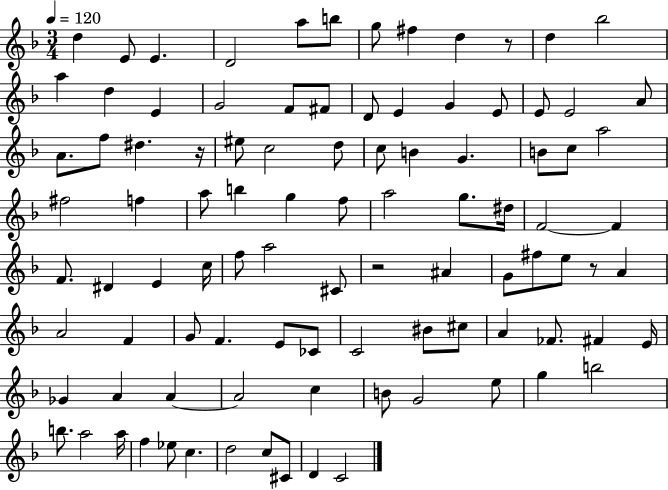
{
  \clef treble
  \numericTimeSignature
  \time 3/4
  \key f \major
  \tempo 4 = 120
  d''4 e'8 e'4. | d'2 a''8 b''8 | g''8 fis''4 d''4 r8 | d''4 bes''2 | \break a''4 d''4 e'4 | g'2 f'8 fis'8 | d'8 e'4 g'4 e'8 | e'8 e'2 a'8 | \break a'8. f''8 dis''4. r16 | eis''8 c''2 d''8 | c''8 b'4 g'4. | b'8 c''8 a''2 | \break fis''2 f''4 | a''8 b''4 g''4 f''8 | a''2 g''8. dis''16 | f'2~ f'4 | \break f'8. dis'4 e'4 c''16 | f''8 a''2 cis'8 | r2 ais'4 | g'8 fis''8 e''8 r8 a'4 | \break a'2 f'4 | g'8 f'4. e'8 ces'8 | c'2 bis'8 cis''8 | a'4 fes'8. fis'4 e'16 | \break ges'4 a'4 a'4~ | a'2 c''4 | b'8 g'2 e''8 | g''4 b''2 | \break b''8. a''2 a''16 | f''4 ees''8 c''4. | d''2 c''8 cis'8 | d'4 c'2 | \break \bar "|."
}